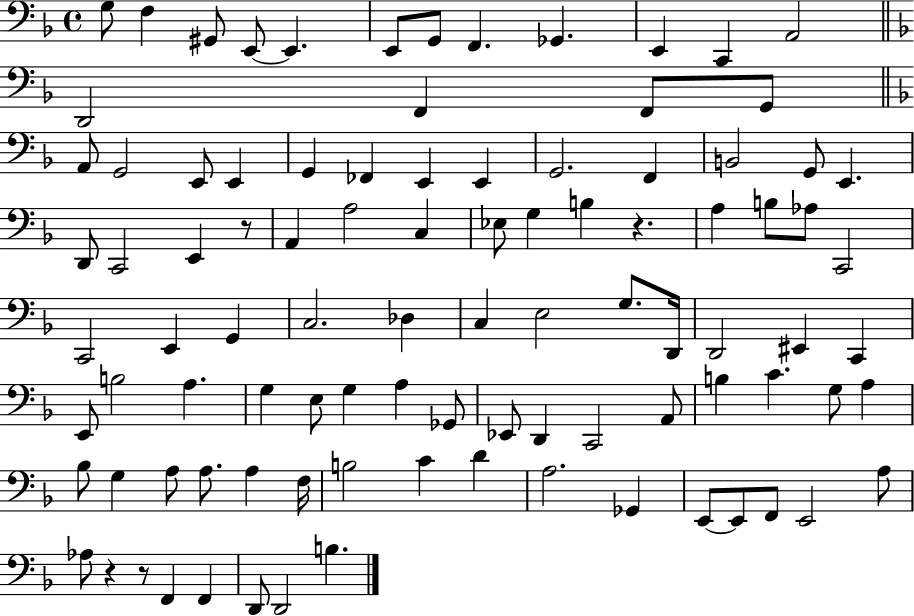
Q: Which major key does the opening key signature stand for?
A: F major